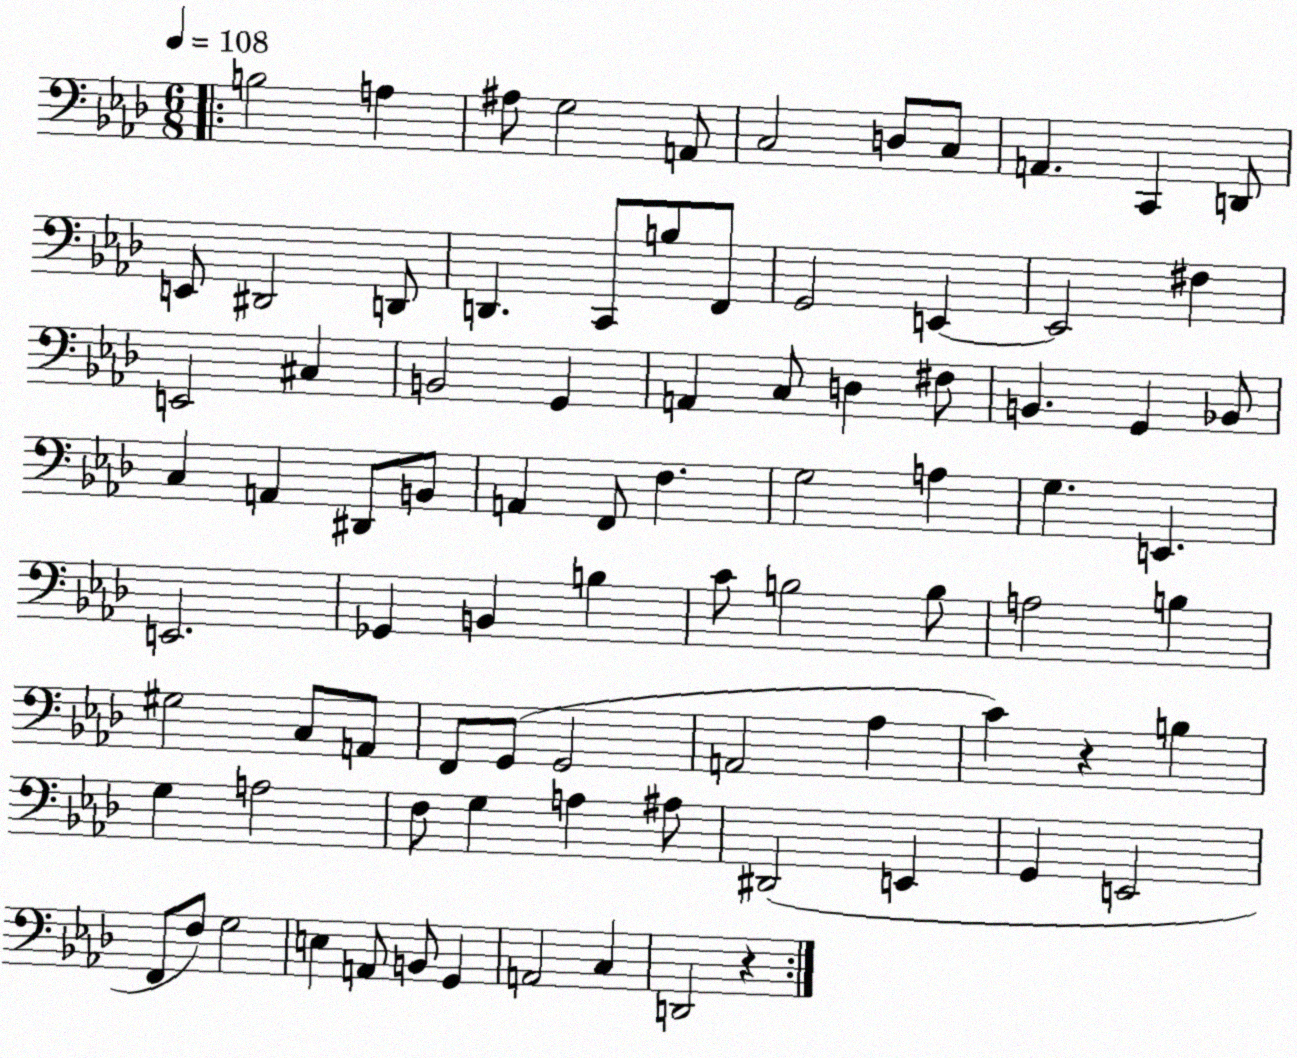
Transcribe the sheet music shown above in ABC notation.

X:1
T:
M:6/8
L:1/8
Q:1/4=108
K:Ab clef=bass
|: =B,4 =A,2 | ^A, G,4 =A,, | C,4 =D, C, | =A,,3 C,,2 =D,, |
=E,, ^D,,4 =D,, | =D,,3 C,, =B, F,, | G,,4 =E,,2- | =E,,4 ^F,2 |
=E,,4 ^C,2 | =B,,4 G,,2 | =A,,2 C, =D,2 ^F, | =B,,3 G,,2 _B,, |
C,2 =A,,2 ^D,, =B,, | =A,,2 F,, F,3 | G,4 =A,2 | G,3 =E,,3 |
=E,,6 | _G,,2 =B,,2 =B,2 | C =B,4 =B, | =A,4 =B,2 |
^G,4 C, =A,, | F,, (G,, G,,4 | =A,,4 _A,2 | C2) z2 =B,2 |
G,2 =A,4 | F, G,2 =A,2 ^A, | (^D,,4 =E,,2 | G,,2 =E,,4 |
F,, F,) G,4 | =E,2 =A,, =B,, G,,2 | =A,,4 C,2 | =D,,4 z2 :|